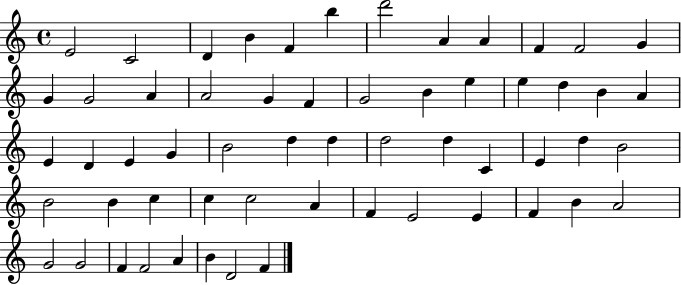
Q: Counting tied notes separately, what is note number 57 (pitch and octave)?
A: D4